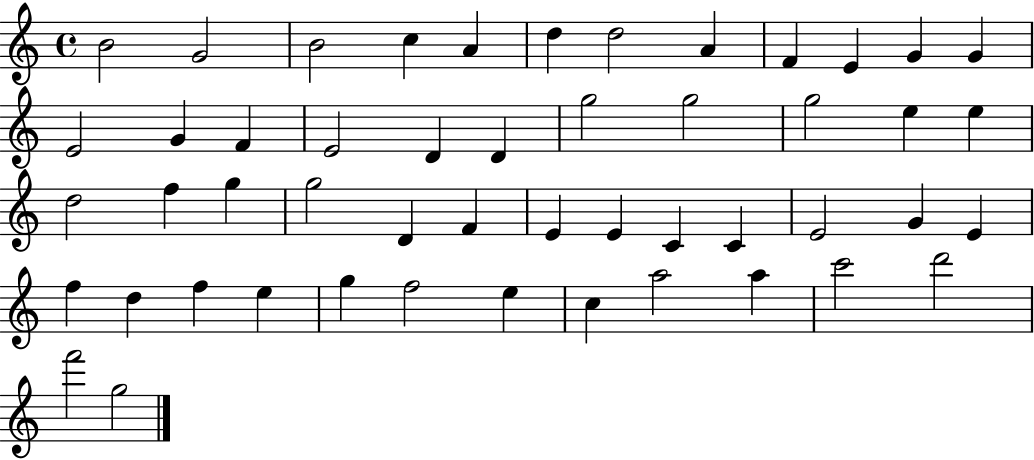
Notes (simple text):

B4/h G4/h B4/h C5/q A4/q D5/q D5/h A4/q F4/q E4/q G4/q G4/q E4/h G4/q F4/q E4/h D4/q D4/q G5/h G5/h G5/h E5/q E5/q D5/h F5/q G5/q G5/h D4/q F4/q E4/q E4/q C4/q C4/q E4/h G4/q E4/q F5/q D5/q F5/q E5/q G5/q F5/h E5/q C5/q A5/h A5/q C6/h D6/h F6/h G5/h